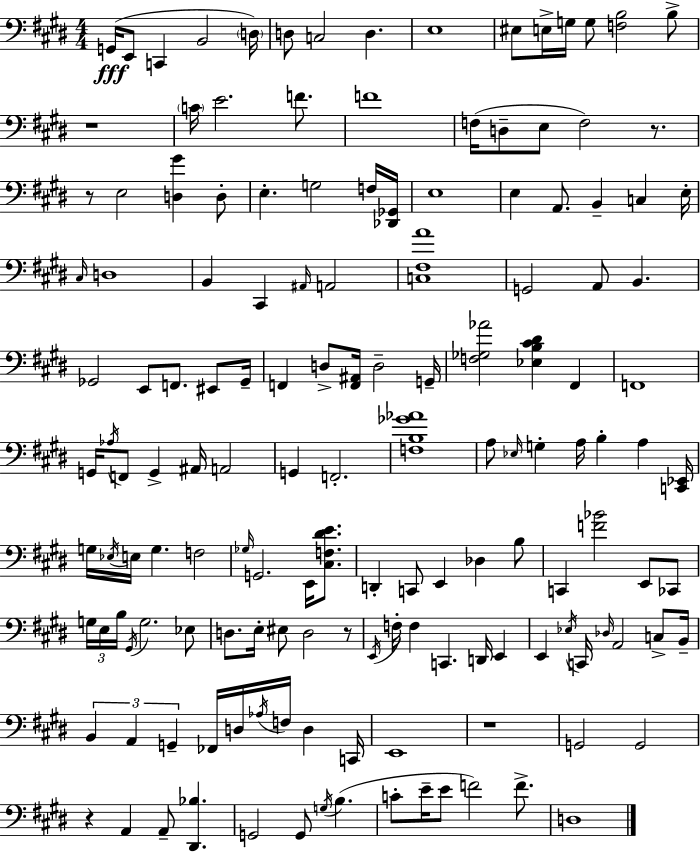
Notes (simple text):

G2/s E2/e C2/q B2/h D3/s D3/e C3/h D3/q. E3/w E#3/e E3/s G3/s G3/e [F3,B3]/h B3/e R/w C4/s E4/h. F4/e. F4/w F3/s D3/e E3/e F3/h R/e. R/e E3/h [D3,G#4]/q D3/e E3/q. G3/h F3/s [Db2,Gb2]/s E3/w E3/q A2/e. B2/q C3/q E3/s {C#3/s} D3/w B2/q C#2/q {A#2/s} A2/h [C3,F#3,A4]/w G2/h A2/e B2/q. Gb2/h E2/e F2/e. E#2/e Gb2/s F2/q D3/e [F2,A#2]/s D3/h G2/s [F3,Gb3,Ab4]/h [Eb3,B3,C#4,D#4]/q F#2/q F2/w G2/s {Ab3/s} F2/e G2/q A#2/s A2/h G2/q F2/h. [F3,B3,Gb4,Ab4]/w A3/e {Eb3/s} G3/q A3/s B3/q A3/q [C2,Eb2]/s G3/s {Eb3/s} E3/s G3/q. F3/h {Gb3/s} G2/h. E2/s [C#3,F3,D#4,E4]/e. D2/q C2/e E2/q Db3/q B3/e C2/q [F4,Bb4]/h E2/e Cb2/e 3(G3/s E3/s B3/s) {G#2/s} G3/h. Eb3/e D3/e. E3/s E#3/e D3/h R/e {E2/s} F3/s F3/q C2/q. D2/s E2/q E2/q {Eb3/s} C2/s {Db3/s} A2/h C3/e B2/s 3(B2/q A2/q G2/q) Fb2/s D3/s {Ab3/s} F3/s D3/q C2/s E2/w R/w G2/h G2/h R/q A2/q A2/e [D#2,Bb3]/q. G2/h G2/e {G3/s} B3/q. C4/e E4/s E4/e F4/h F4/e. D3/w